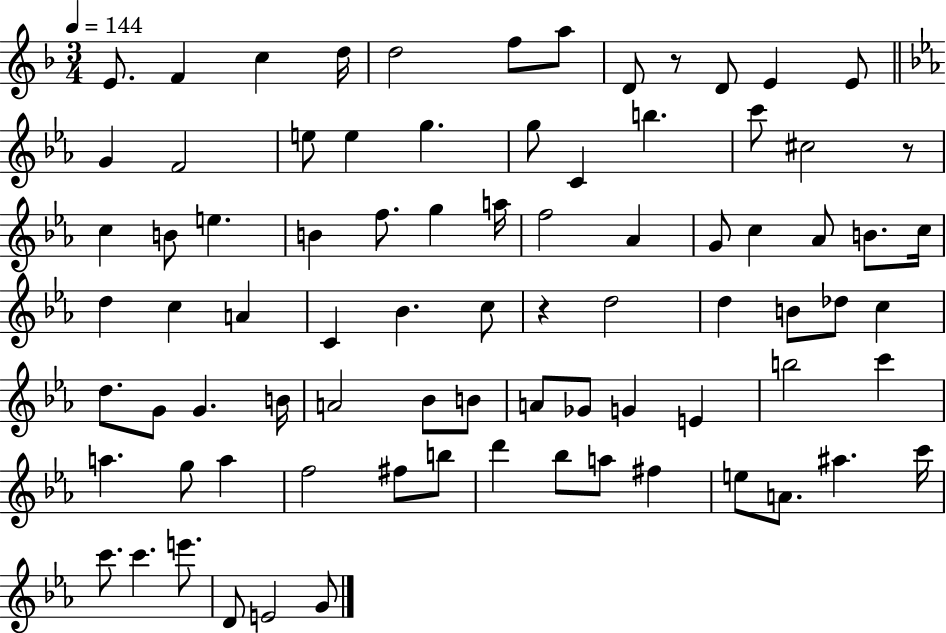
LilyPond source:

{
  \clef treble
  \numericTimeSignature
  \time 3/4
  \key f \major
  \tempo 4 = 144
  e'8. f'4 c''4 d''16 | d''2 f''8 a''8 | d'8 r8 d'8 e'4 e'8 | \bar "||" \break \key ees \major g'4 f'2 | e''8 e''4 g''4. | g''8 c'4 b''4. | c'''8 cis''2 r8 | \break c''4 b'8 e''4. | b'4 f''8. g''4 a''16 | f''2 aes'4 | g'8 c''4 aes'8 b'8. c''16 | \break d''4 c''4 a'4 | c'4 bes'4. c''8 | r4 d''2 | d''4 b'8 des''8 c''4 | \break d''8. g'8 g'4. b'16 | a'2 bes'8 b'8 | a'8 ges'8 g'4 e'4 | b''2 c'''4 | \break a''4. g''8 a''4 | f''2 fis''8 b''8 | d'''4 bes''8 a''8 fis''4 | e''8 a'8. ais''4. c'''16 | \break c'''8. c'''4. e'''8. | d'8 e'2 g'8 | \bar "|."
}